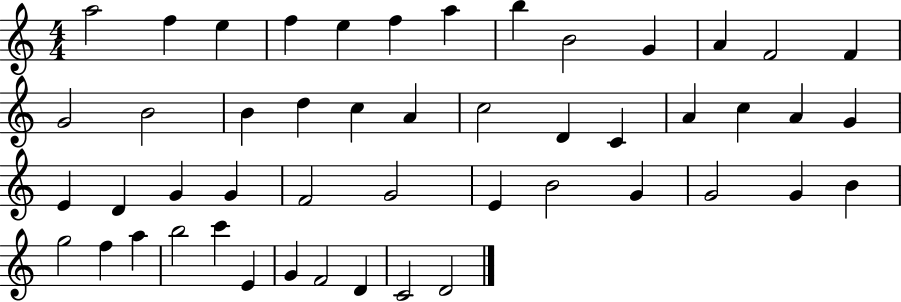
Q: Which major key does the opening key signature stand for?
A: C major